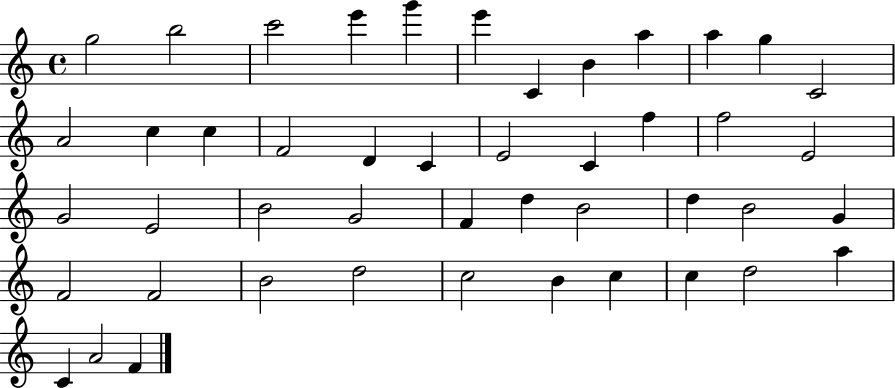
G5/h B5/h C6/h E6/q G6/q E6/q C4/q B4/q A5/q A5/q G5/q C4/h A4/h C5/q C5/q F4/h D4/q C4/q E4/h C4/q F5/q F5/h E4/h G4/h E4/h B4/h G4/h F4/q D5/q B4/h D5/q B4/h G4/q F4/h F4/h B4/h D5/h C5/h B4/q C5/q C5/q D5/h A5/q C4/q A4/h F4/q